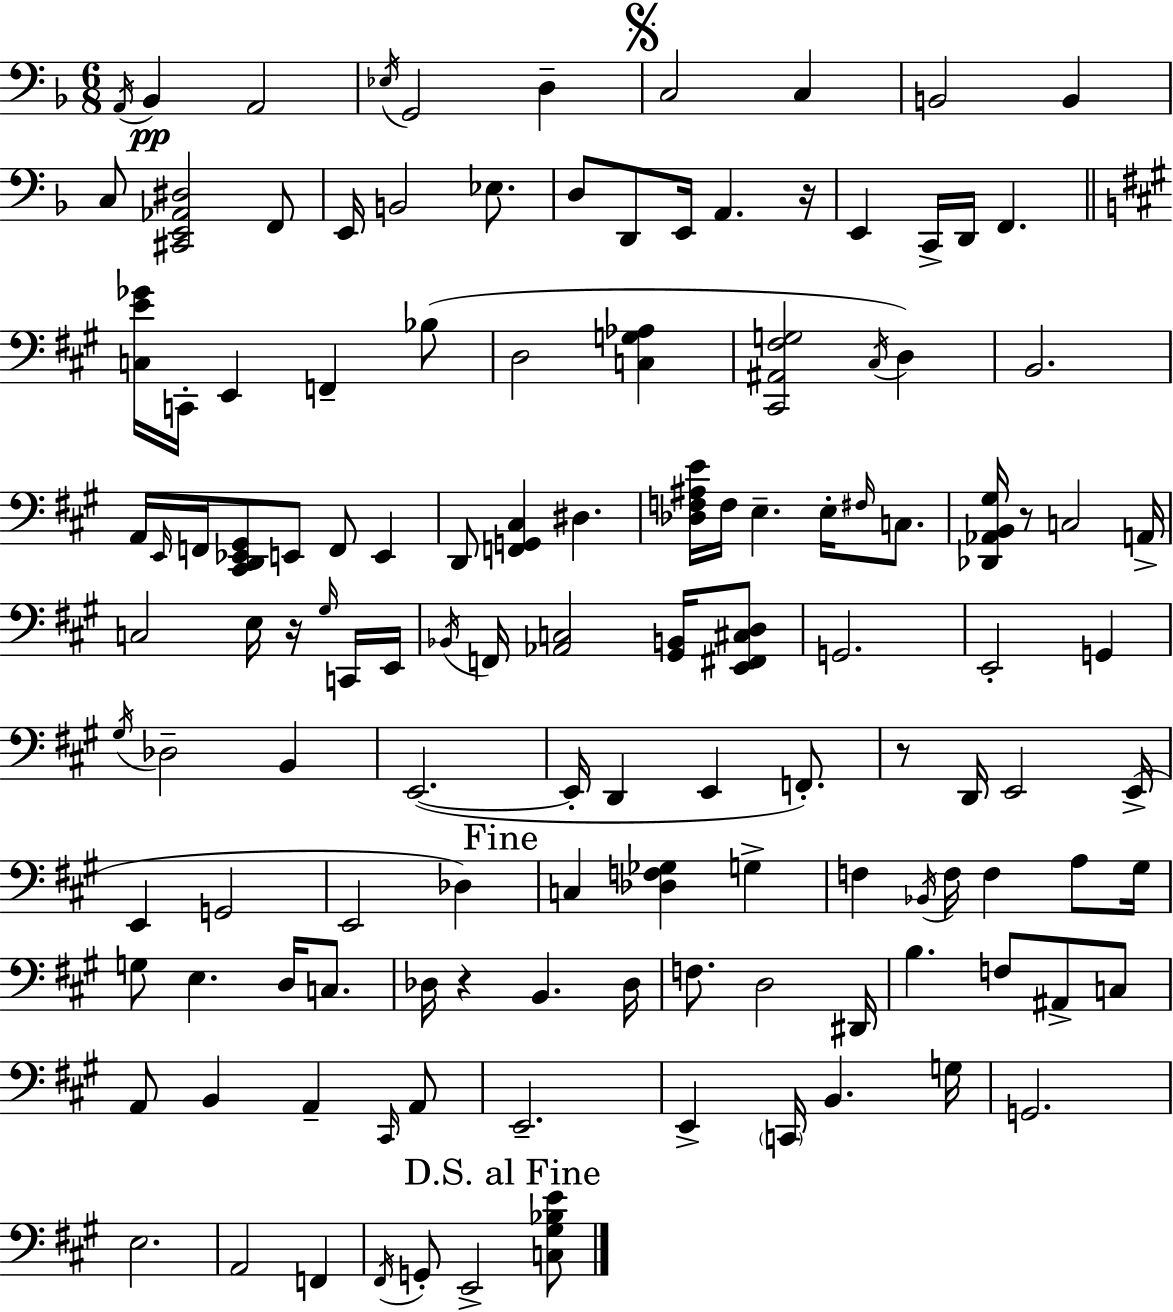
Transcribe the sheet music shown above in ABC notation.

X:1
T:
M:6/8
L:1/8
K:F clef=bass
{/A,,/2} !pp!B,,2 A,,4 | {/_E,/2} G,,4 !tenuto!D,2 !segno!| C,4 C,2 | =B,,4 =B,,2 |
C, [^C,,E,,_A,,^D,]4 F,, | E,,/2 =B,,4 _E,3/2 | D, D,, E,,/2 A,,3 z/2 | E,,2 !accent!C,,/2 D,,/2 F,,3 ||
K:A clef=bass
[=C,E_G]/2 .=C,,/2 E,,2 !tenuto!=F,,2 (_B, | D,4 [=C,=G,_A,]2 | [C,,^A,,F,=G,]4 {/C,/2} D,2) | B,,6 |
A,,/2 {E,,/2} =F,,/2 [C,,D,,_E,,G,,] =E,, =F,, =E,,2 | D,, [=F,,=G,,C,]2 ^D,3 | [_D,=F,^A,E]/2 =F,/2 !tenuto!E,3 .E,/2 {^F,/2} =C,3/2 | [_D,,_A,,B,,G,]/2 z =C,4 !accent!=A,,/2 |
=C,4 E,/2 z/2 {G,/2} =C,,/2 E,,/2 | {/_B,,/2} =F,,/2 [_A,,=C,]4 [G,,=B,,]/2 [E,,^F,,^C,D,] | =G,,6 | .E,,4 =G,,2 |
{/G,/2} !tenuto!_D,4 B,,2 | (E,,6- | .E,,/2 D,,2 E,,2 .=F,,3/2) | z D,,/2 E,,4 (!accent!E,,/2 |
E,,2 =G,,4 | E,,4 _D,2) "^Fine"| =C,2 [_D,=F,_G,]2 !accent!=G,2 | =F,2 {/_B,,/2} =F,/2 =F,2 A, G,/2 |
=G, E,3 D,/2 =C,3/2 | _D,/2 z2 B,,3 _D,/2 | =F,3/2 D,4 ^D,,/2 | B,3 =F, !accent!^A,, =C, |
A,, B,,2 !tenuto!A,,2 {C,,/2} A,, | !tenuto!E,,6 | !accent!E,,2 =C,,/2 B,,3 =G,/2 | =G,,6 |
E,6 | A,,4 =F,,2 | {/F,,/2} .=G,, !accent!E,,4 [=C,^G,_B,E] "^D.S. al Fine"|]